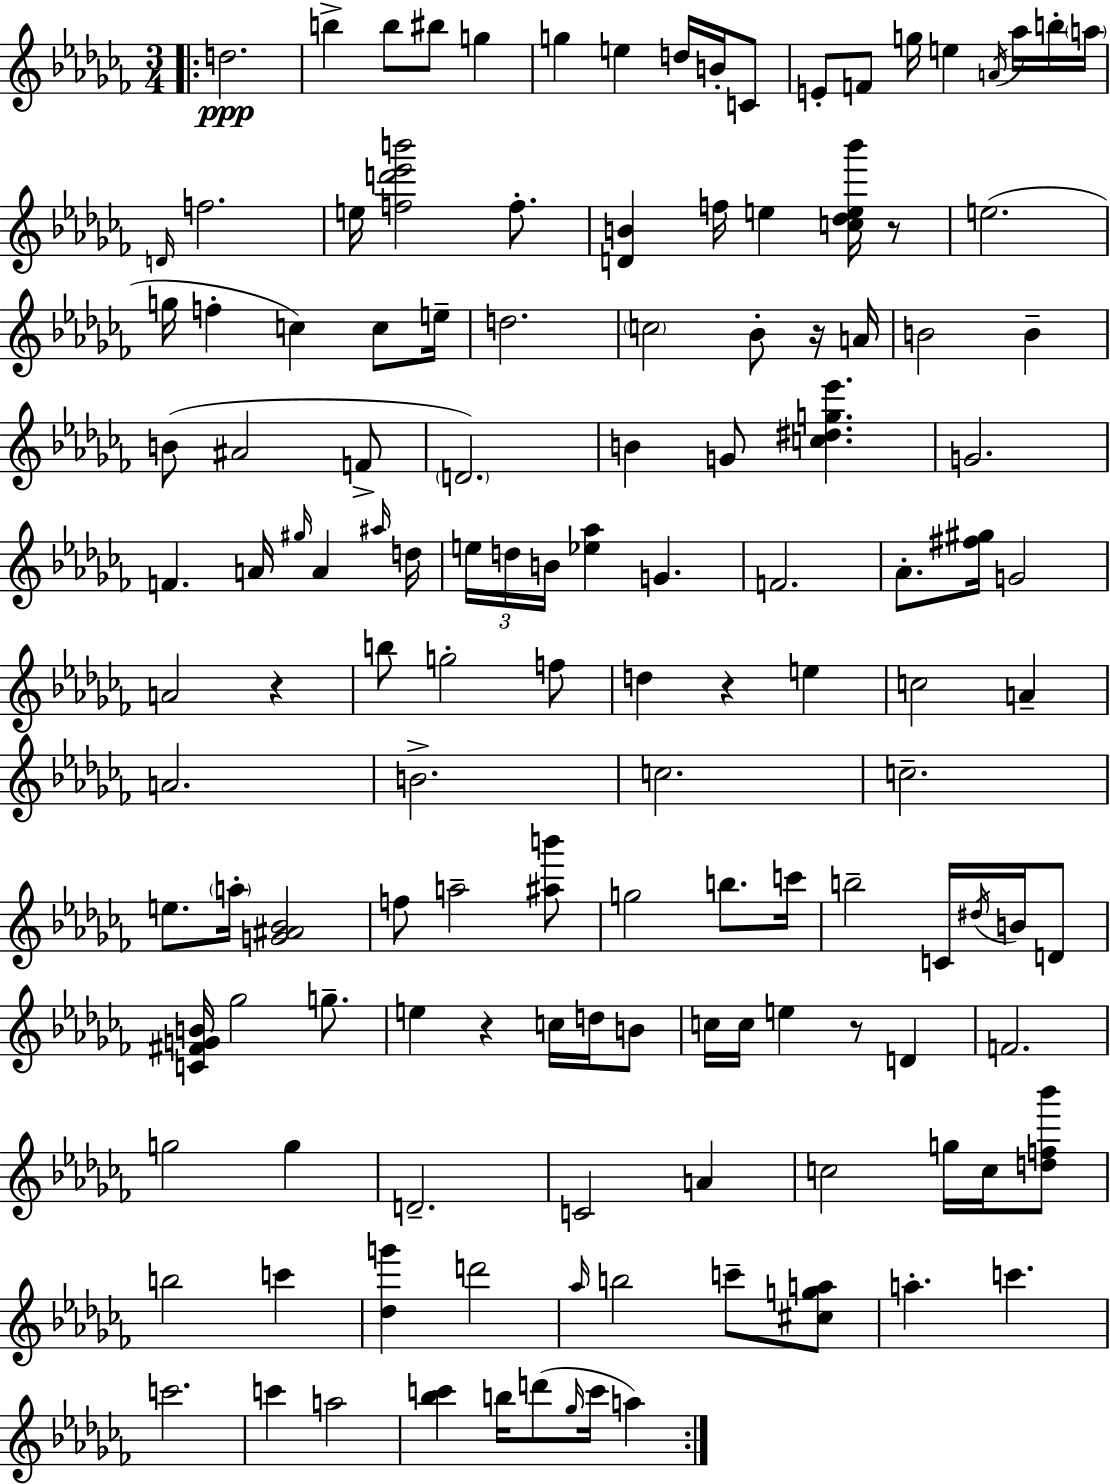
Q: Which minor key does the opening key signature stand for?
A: Ab minor